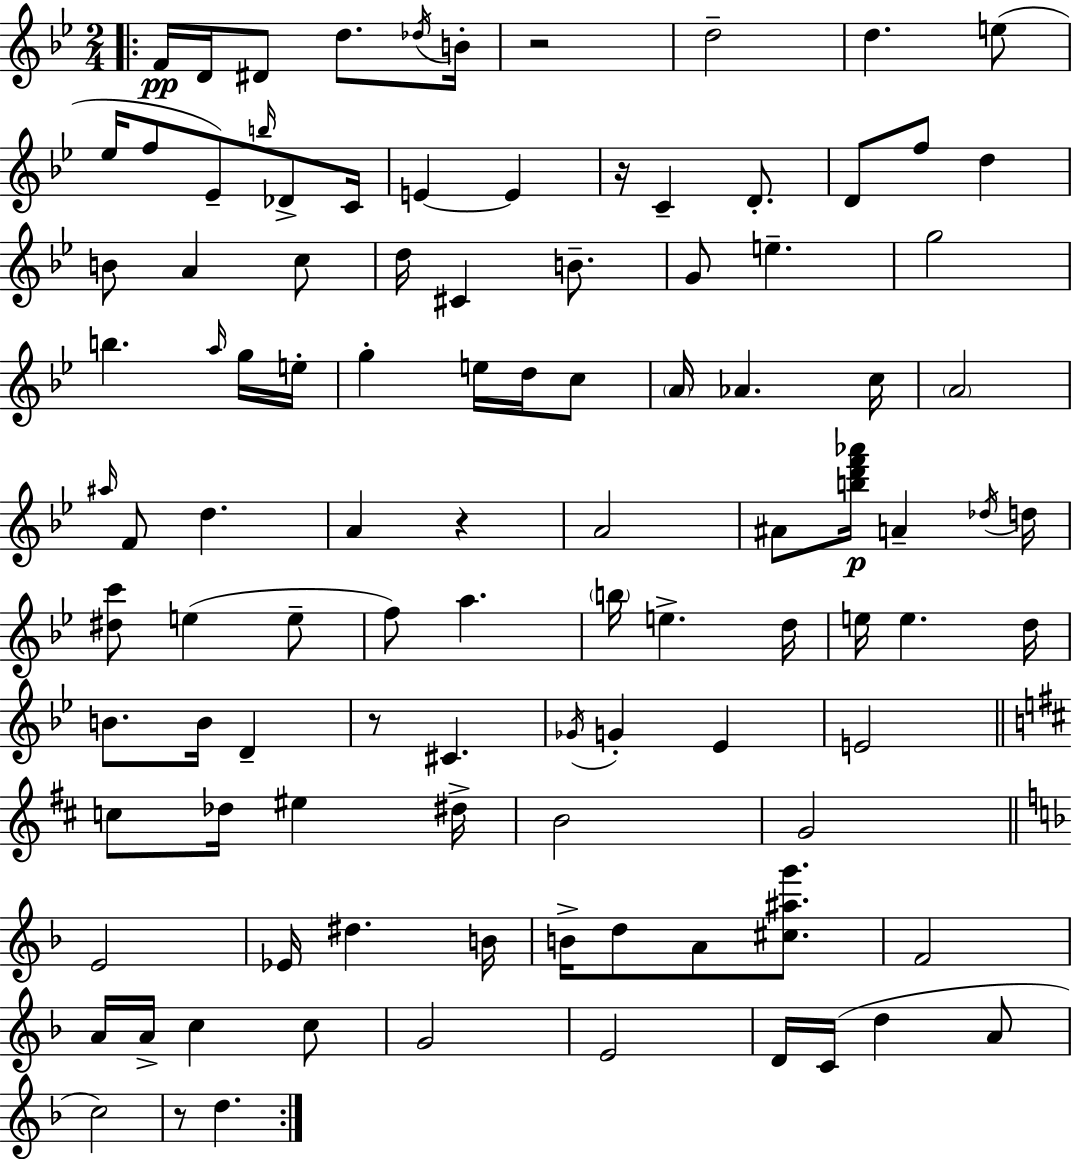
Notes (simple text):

F4/s D4/s D#4/e D5/e. {Db5/s} B4/s R/h D5/h D5/q. E5/e Eb5/s F5/e Eb4/e {B5/s} Db4/e C4/s E4/q E4/q R/s C4/q D4/e. D4/e F5/e D5/q B4/e A4/q C5/e D5/s C#4/q B4/e. G4/e E5/q. G5/h B5/q. {A5/s} G5/s E5/s G5/q E5/s D5/s C5/e A4/s Ab4/q. C5/s A4/h {A#5/s} F4/e D5/q. A4/q R/q A4/h A#4/e [B5,D6,F6,Ab6]/s A4/q {Db5/s} D5/s [D#5,C6]/e E5/q E5/e F5/e A5/q. B5/s E5/q. D5/s E5/s E5/q. D5/s B4/e. B4/s D4/q R/e C#4/q. {Gb4/s} G4/q Eb4/q E4/h C5/e Db5/s E#5/q D#5/s B4/h G4/h E4/h Eb4/s D#5/q. B4/s B4/s D5/e A4/e [C#5,A#5,G6]/e. F4/h A4/s A4/s C5/q C5/e G4/h E4/h D4/s C4/s D5/q A4/e C5/h R/e D5/q.